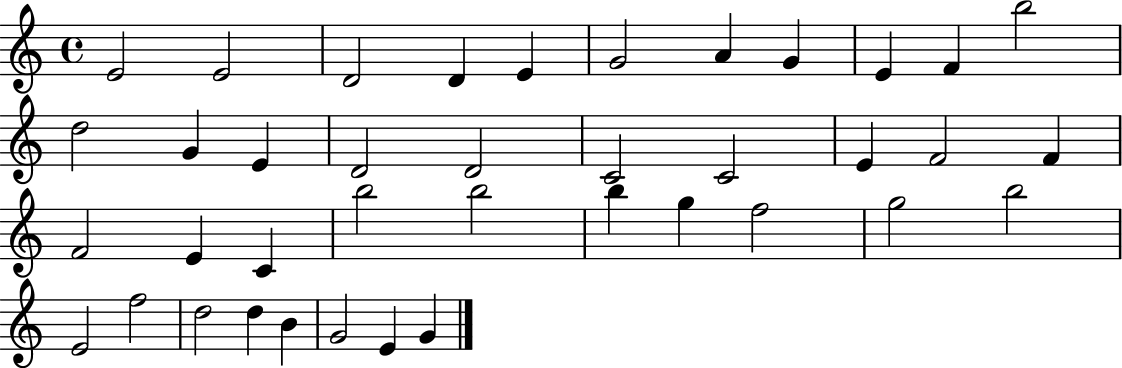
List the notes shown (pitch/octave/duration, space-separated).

E4/h E4/h D4/h D4/q E4/q G4/h A4/q G4/q E4/q F4/q B5/h D5/h G4/q E4/q D4/h D4/h C4/h C4/h E4/q F4/h F4/q F4/h E4/q C4/q B5/h B5/h B5/q G5/q F5/h G5/h B5/h E4/h F5/h D5/h D5/q B4/q G4/h E4/q G4/q